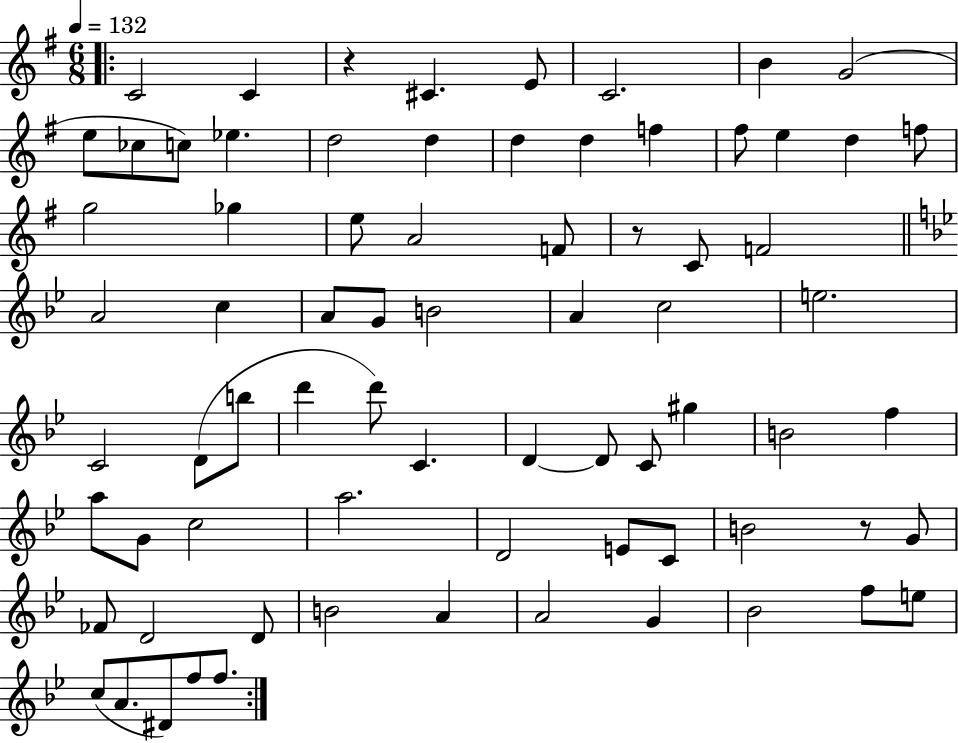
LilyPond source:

{
  \clef treble
  \numericTimeSignature
  \time 6/8
  \key g \major
  \tempo 4 = 132
  \repeat volta 2 { \bar ".|:" c'2 c'4 | r4 cis'4. e'8 | c'2. | b'4 g'2( | \break e''8 ces''8 c''8) ees''4. | d''2 d''4 | d''4 d''4 f''4 | fis''8 e''4 d''4 f''8 | \break g''2 ges''4 | e''8 a'2 f'8 | r8 c'8 f'2 | \bar "||" \break \key g \minor a'2 c''4 | a'8 g'8 b'2 | a'4 c''2 | e''2. | \break c'2 d'8( b''8 | d'''4 d'''8) c'4. | d'4~ d'8 c'8 gis''4 | b'2 f''4 | \break a''8 g'8 c''2 | a''2. | d'2 e'8 c'8 | b'2 r8 g'8 | \break fes'8 d'2 d'8 | b'2 a'4 | a'2 g'4 | bes'2 f''8 e''8 | \break c''8( a'8. dis'8) f''8 f''8. | }
}